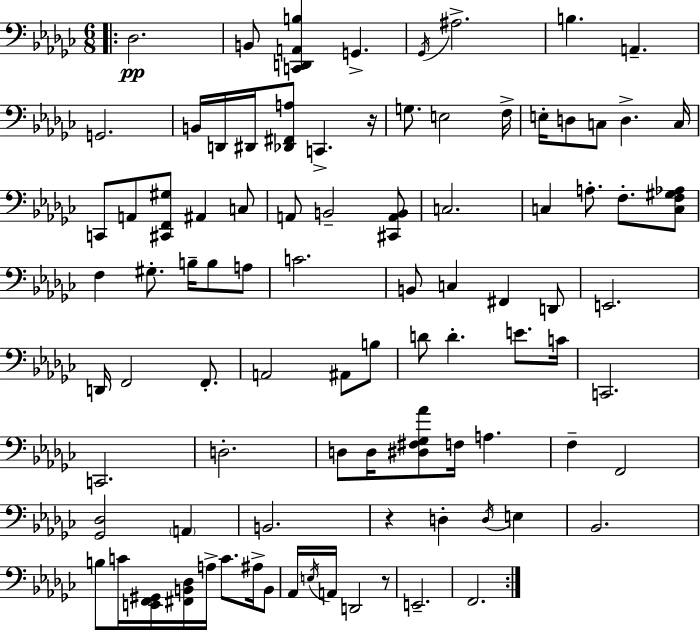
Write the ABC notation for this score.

X:1
T:
M:6/8
L:1/8
K:Ebm clef=bass
|: !pp!D,6 | =B,, [=C,,=D,,=A,,=B,]2 !accent!=G,,3 | {/G,,/2} !accent!^A,6 | =B,3 !tenuto!=A,,3 |
=G,,6 | =B,,/2 =D,,/2 ^D,,/2 [_D,,^F,,=A,] !accent!=C,,3 z/2 | =G,3/2 =E,4 !accent!F,/2 | .=E,/2 =D, =C, !accent!=D,3 =C,/2 |
=C,, =A,, [^C,,F,,^G,] ^A,,2 =C, | =A,, !tenuto!=B,,4 [^C,,=A,,=B,,] | =C,6 | =C,2 .=A,3/2 .F,3/2 [=C,F,^G,_A,] |
F,2 .^G,3/2 !tenuto!=B,/2 =B, =A, | =C6 | =B,, =C,2 ^F,,2 =D,, | =E,,6 |
=D,,/2 F,,4 .F,,3/2 | =A,,4 ^A,, =B, | =D .=D3 =E3/2 =C/2 | =C,,6 |
=C,,6 | .=D,6 | =D, =D,/2 [^D,^F,G,A] =F,/2 =A,3 | !tenuto!F,2 F,,4 |
[G,,D,]4 =A,,2 | =B,,6 | z2 .=D,2 {/=D,/2} =E,2 | B,,6 |
=B, =C/2 [=E,,F,,^G,,]/2 [^F,,=B,,D,]/2 !accent!=A,/2 =C3/2 !accent!^A,/2 =B,, | A,,/2 {/=E,/2} =A,,/2 =D,,4 z | !tenuto!=E,,6 | F,,6 :|